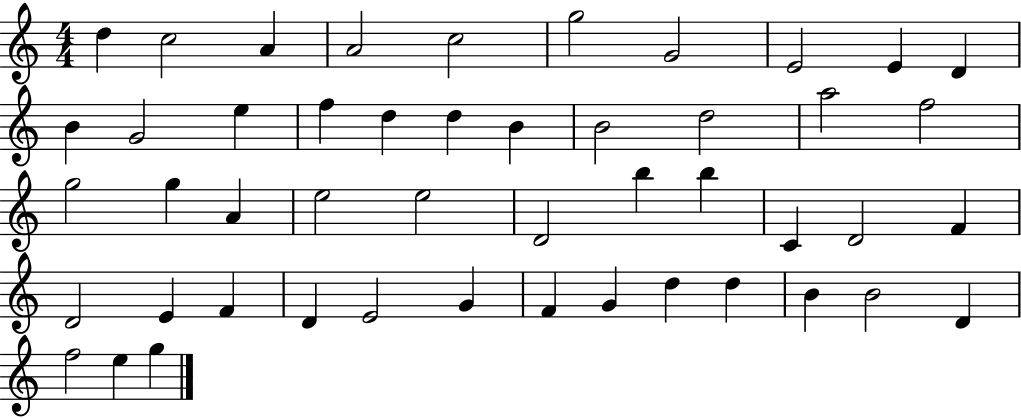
{
  \clef treble
  \numericTimeSignature
  \time 4/4
  \key c \major
  d''4 c''2 a'4 | a'2 c''2 | g''2 g'2 | e'2 e'4 d'4 | \break b'4 g'2 e''4 | f''4 d''4 d''4 b'4 | b'2 d''2 | a''2 f''2 | \break g''2 g''4 a'4 | e''2 e''2 | d'2 b''4 b''4 | c'4 d'2 f'4 | \break d'2 e'4 f'4 | d'4 e'2 g'4 | f'4 g'4 d''4 d''4 | b'4 b'2 d'4 | \break f''2 e''4 g''4 | \bar "|."
}